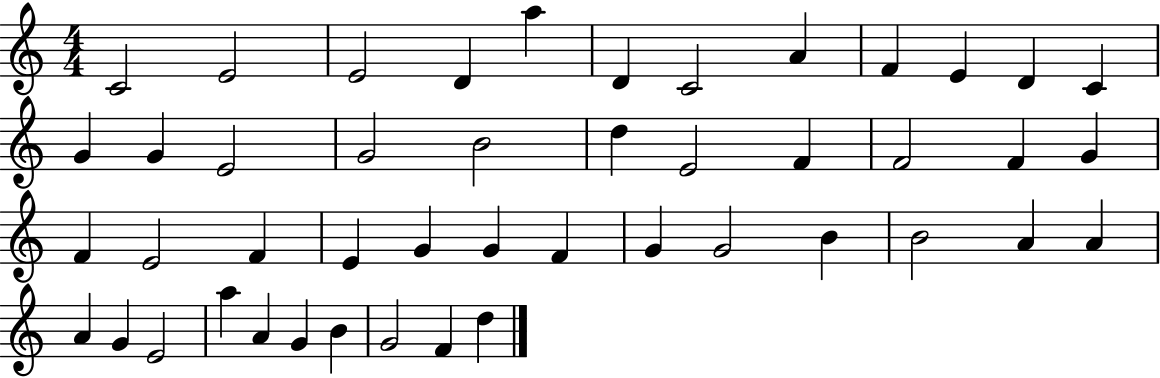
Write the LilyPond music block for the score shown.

{
  \clef treble
  \numericTimeSignature
  \time 4/4
  \key c \major
  c'2 e'2 | e'2 d'4 a''4 | d'4 c'2 a'4 | f'4 e'4 d'4 c'4 | \break g'4 g'4 e'2 | g'2 b'2 | d''4 e'2 f'4 | f'2 f'4 g'4 | \break f'4 e'2 f'4 | e'4 g'4 g'4 f'4 | g'4 g'2 b'4 | b'2 a'4 a'4 | \break a'4 g'4 e'2 | a''4 a'4 g'4 b'4 | g'2 f'4 d''4 | \bar "|."
}